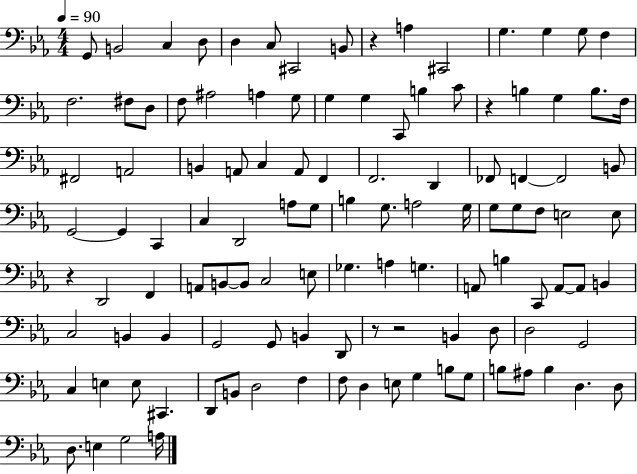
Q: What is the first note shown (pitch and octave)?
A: G2